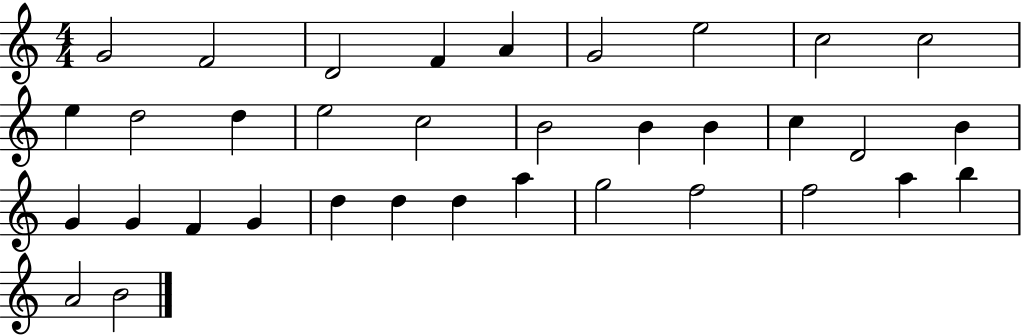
{
  \clef treble
  \numericTimeSignature
  \time 4/4
  \key c \major
  g'2 f'2 | d'2 f'4 a'4 | g'2 e''2 | c''2 c''2 | \break e''4 d''2 d''4 | e''2 c''2 | b'2 b'4 b'4 | c''4 d'2 b'4 | \break g'4 g'4 f'4 g'4 | d''4 d''4 d''4 a''4 | g''2 f''2 | f''2 a''4 b''4 | \break a'2 b'2 | \bar "|."
}